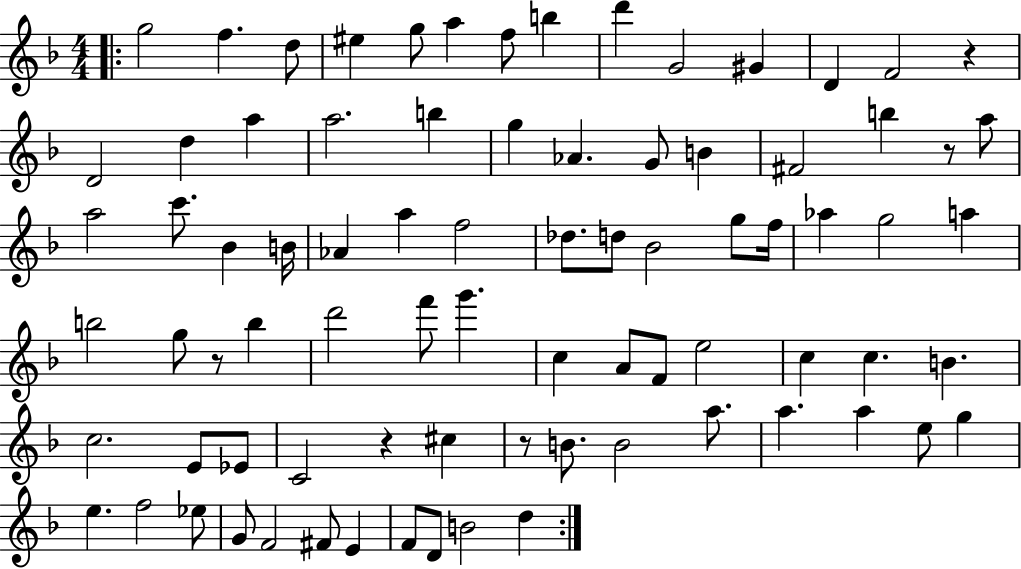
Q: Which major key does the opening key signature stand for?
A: F major